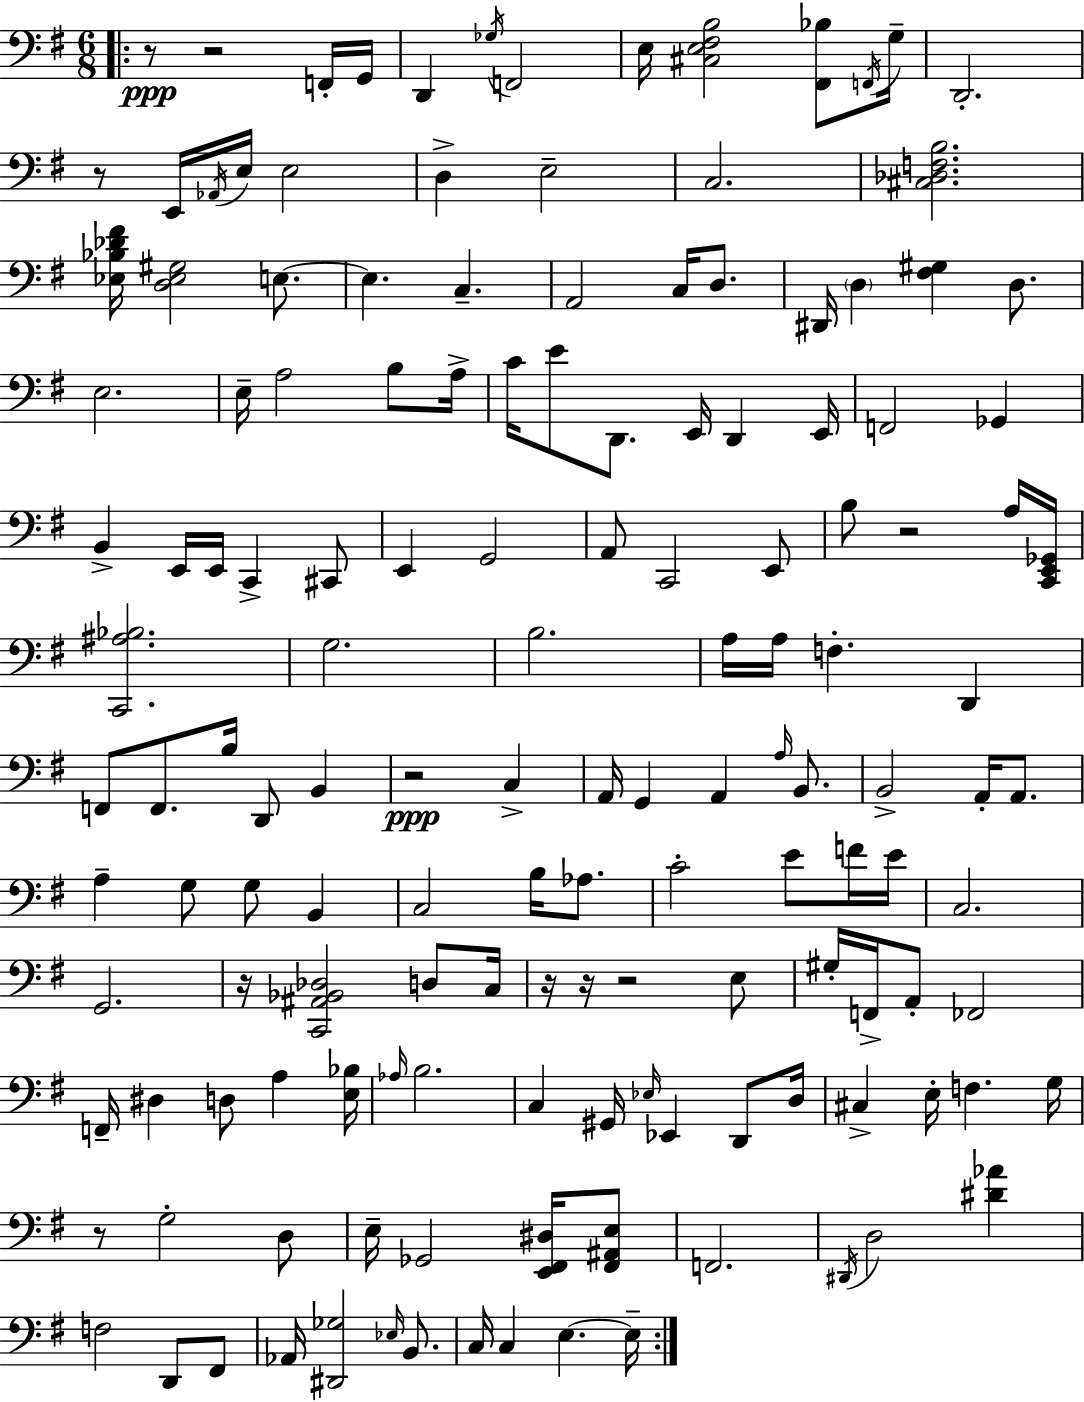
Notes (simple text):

R/e R/h F2/s G2/s D2/q {Gb3/s} F2/h E3/s [C#3,E3,F#3,B3]/h [F#2,Bb3]/e {F2/s} G3/s D2/h. R/e E2/s {Ab2/s} E3/s E3/h D3/q E3/h C3/h. [C#3,Db3,F3,B3]/h. [Eb3,Bb3,Db4,F#4]/s [D3,Eb3,G#3]/h E3/e. E3/q. C3/q. A2/h C3/s D3/e. D#2/s D3/q [F#3,G#3]/q D3/e. E3/h. E3/s A3/h B3/e A3/s C4/s E4/e D2/e. E2/s D2/q E2/s F2/h Gb2/q B2/q E2/s E2/s C2/q C#2/e E2/q G2/h A2/e C2/h E2/e B3/e R/h A3/s [C2,E2,Gb2]/s [C2,A#3,Bb3]/h. G3/h. B3/h. A3/s A3/s F3/q. D2/q F2/e F2/e. B3/s D2/e B2/q R/h C3/q A2/s G2/q A2/q {A3/s} B2/e. B2/h A2/s A2/e. A3/q G3/e G3/e B2/q C3/h B3/s Ab3/e. C4/h E4/e F4/s E4/s C3/h. G2/h. R/s [C2,A#2,Bb2,Db3]/h D3/e C3/s R/s R/s R/h E3/e G#3/s F2/s A2/e Fb2/h F2/s D#3/q D3/e A3/q [E3,Bb3]/s {Ab3/s} B3/h. C3/q G#2/s {Eb3/s} Eb2/q D2/e D3/s C#3/q E3/s F3/q. G3/s R/e G3/h D3/e E3/s Gb2/h [E2,F#2,D#3]/s [F#2,A#2,E3]/e F2/h. {D#2/s} D3/h [D#4,Ab4]/q F3/h D2/e F#2/e Ab2/s [D#2,Gb3]/h {Eb3/s} B2/e. C3/s C3/q E3/q. E3/s